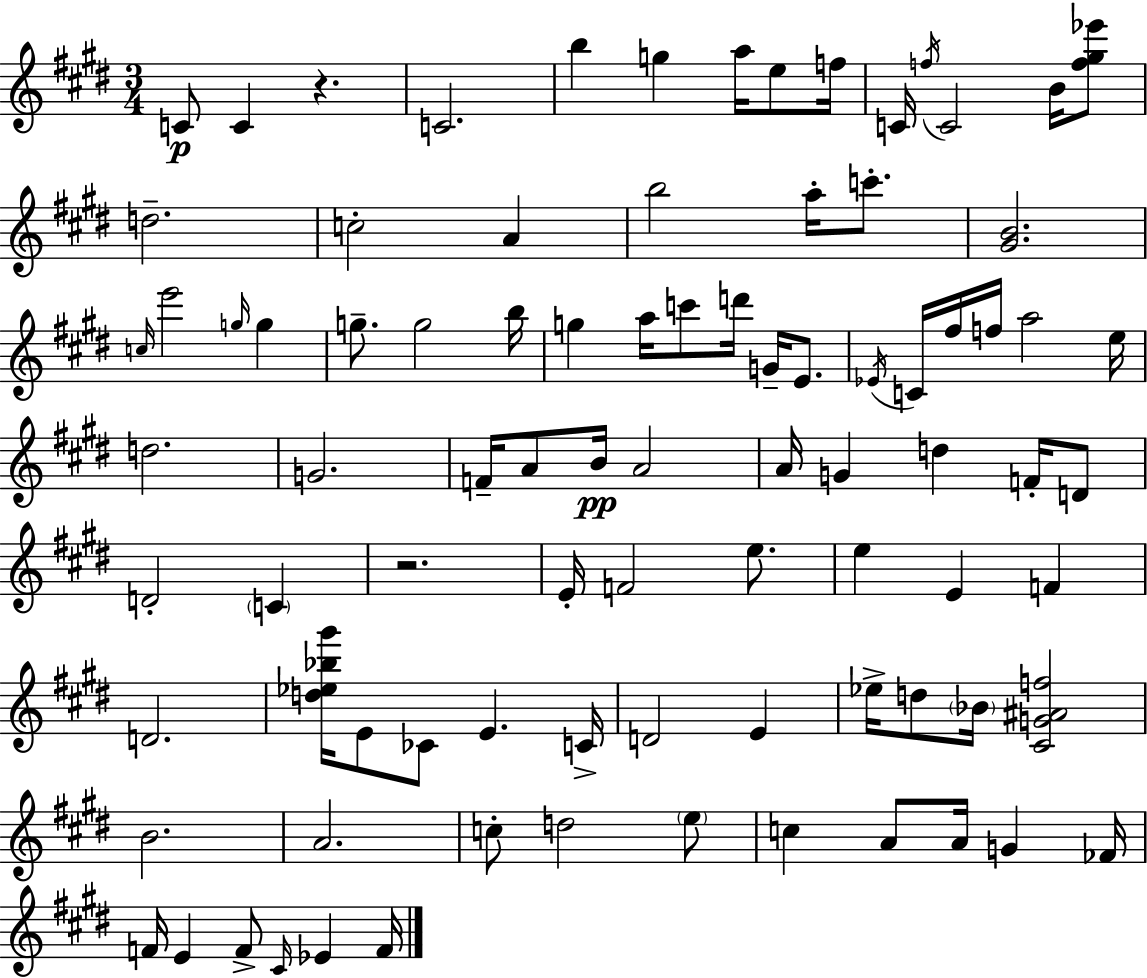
{
  \clef treble
  \numericTimeSignature
  \time 3/4
  \key e \major
  c'8\p c'4 r4. | c'2. | b''4 g''4 a''16 e''8 f''16 | c'16 \acciaccatura { f''16 } c'2 b'16 <f'' gis'' ees'''>8 | \break d''2.-- | c''2-. a'4 | b''2 a''16-. c'''8.-. | <gis' b'>2. | \break \grace { c''16 } e'''2 \grace { g''16 } g''4 | g''8.-- g''2 b''16 | g''4 a''16 c'''8 d'''16 g'16-- e'8. | \acciaccatura { ees'16 } c'16 fis''16 f''16 a''2 e''16 | \break d''2. | g'2. | f'16-- a'8 b'16\pp a'2 | a'16 g'4 d''4 f'16-. d'8 | \break d'2-. \parenthesize c'4 | r2. | e'16-. f'2 e''8. | e''4 e'4 f'4 | \break d'2. | <d'' ees'' bes'' gis'''>16 e'8 ces'8 e'4. c'16-> | d'2 e'4 | ees''16-> d''8 \parenthesize bes'16 <cis' g' ais' f''>2 | \break b'2. | a'2. | c''8-. d''2 \parenthesize e''8 | c''4 a'8 a'16 g'4 fes'16 | \break f'16 e'4 f'8-> \grace { cis'16 } ees'4 f'16 | \bar "|."
}